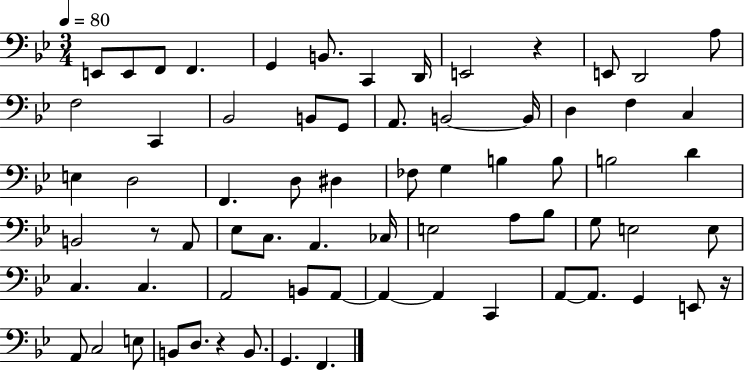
X:1
T:
M:3/4
L:1/8
Q:1/4=80
K:Bb clef=bass
=E,, =E,, F,, F,,3 | G,,2 =B,,3/2 C,,2 D,,/2 | =E,,4 z2 | =E,, D,,4 A, |
F,4 C,,2 | B,,4 =B,, G,, | A,,3/2 =B,,4- =B,,/2 | D,2 F,2 C,2 |
=E,2 D,4 | F,,3 D, ^D,2 | _F, G,2 =B,2 =B, | =B,4 D2 |
=B,,4 z A,, | E, C,3/2 A,,3 _C,/2 | =E,4 A, B, | G, =E,4 =E, |
C,3 C,3 | A,,4 =B,, A,,- | A,,2- A,,2 C,,2 | A,,- A,,3/2 G,,2 =E,, z/2 |
A,, C,4 =E, | =B,, D,3/2 z2 =B,,3/2 | G,,3 F,,3 |]